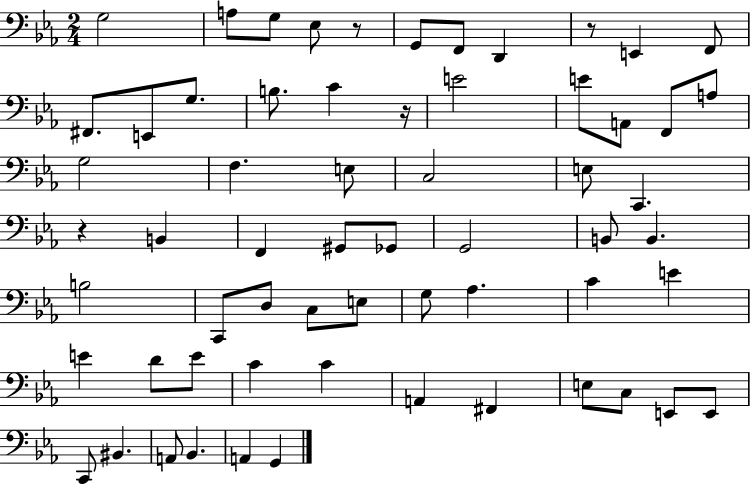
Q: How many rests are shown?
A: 4